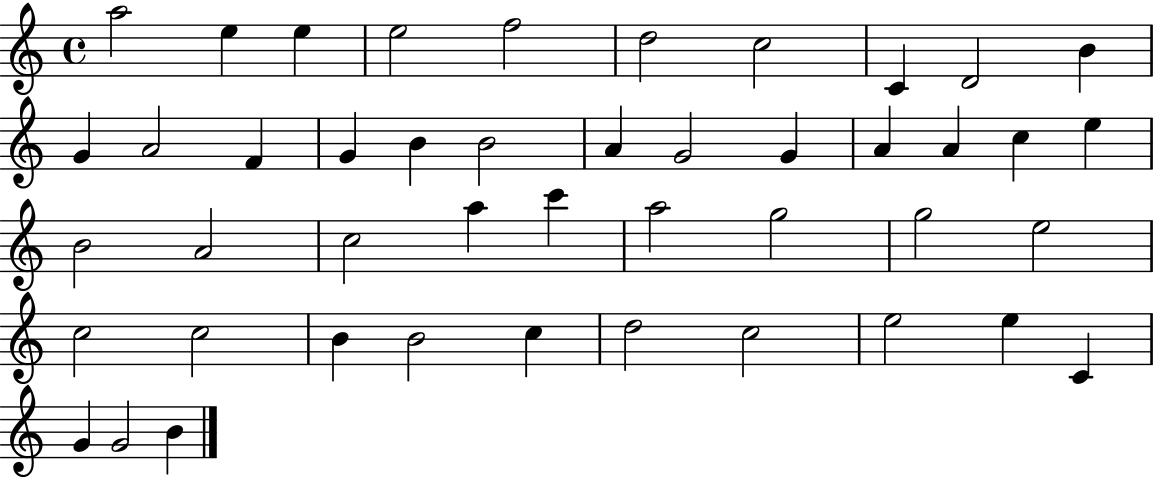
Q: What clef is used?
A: treble